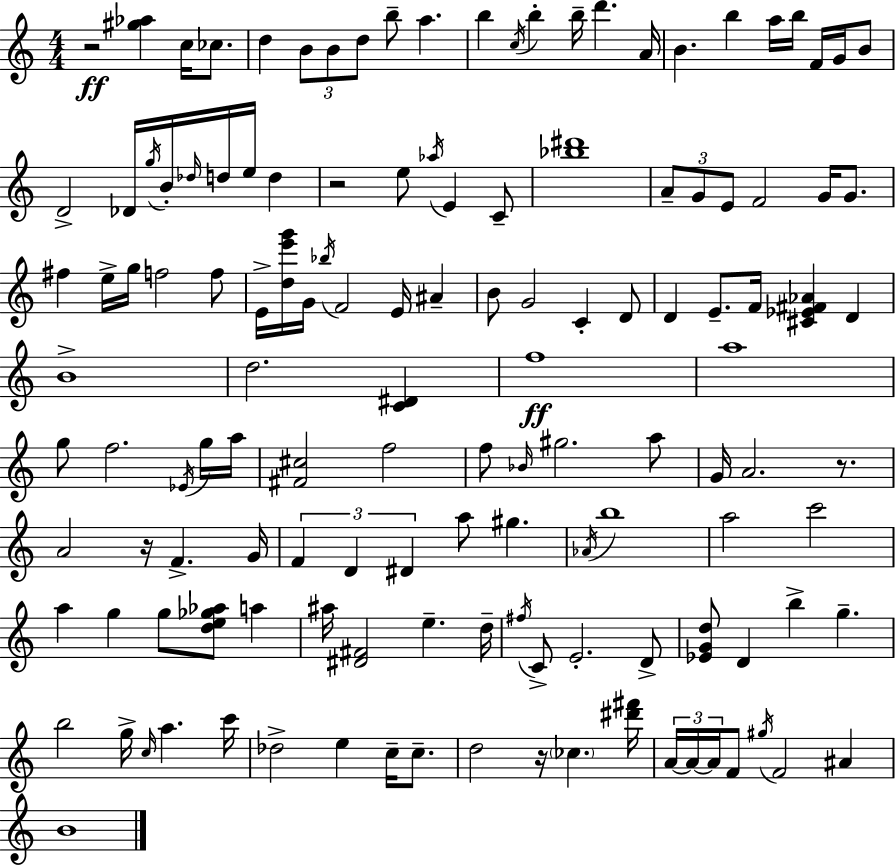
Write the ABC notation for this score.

X:1
T:
M:4/4
L:1/8
K:Am
!ff!z4 [^g_a]2 c/2 _c3/2 | d2 (3B B d !tenuto!b a3 | b2 {/c/2} .b2 !tenuto!b/2 d'3 A/2 | B3 b2 a/2 b/2 F/2 G/2 B |
!accent!D4 _D/2 {/g/2} .B/2 {_d/2} =d/2 e/2 =d2 | z4 e {/_a/2} E2 !tenuto!C | [_b^d']8 | (3!tenuto!A G E F4 G/2 G3/2 |
^f2 !accent!e/2 g/2 =f4 =f | !accent!E/2 [de'g']/2 G/2 {/_b/2} F4 E/2 !tenuto!^A2 | B G4 .C2 D | D2 !tenuto!E3/2 F/2 [^C_E^F_A]2 D2 |
!accent!B8 | d6 [C^D]2 | !ff!f8 | a8 |
g f6 {/_E/2} g/2 a/2 | [^F^c]4 =f4 | f {_B/2} ^g6 a | G/2 A6 z3/2 |
A4 z/2 !accent!F3 G/2 | (3F2 D2 ^D2 a ^g3 | {/_A/2} b8 | a4 c'4 |
a2 g2 g [de_g_a] =a2 | ^a/2 [^D^F]4 !tenuto!e3 !tenuto!=d/2 | {/^f/2} !accent!C .E6 !accent!D | [_EGd] D2 !accent!b2 !tenuto!g3 |
b4 !accent!g/2 {c/2} a3 c'/2 | !accent!_d4 e2 !tenuto!c/2 !tenuto!c3/2 | d4 z/2 _c3 [^d'^f']/2 | (3A/2- A/2- A/2 F {/^g/2} F4 ^A2 |
B8 |]